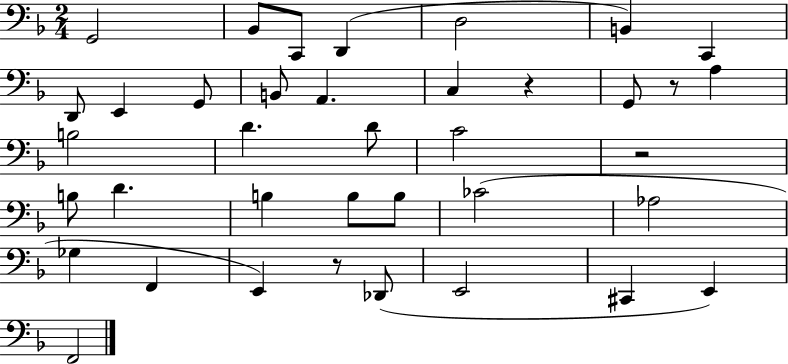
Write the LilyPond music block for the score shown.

{
  \clef bass
  \numericTimeSignature
  \time 2/4
  \key f \major
  g,2 | bes,8 c,8 d,4( | d2 | b,4) c,4 | \break d,8 e,4 g,8 | b,8 a,4. | c4 r4 | g,8 r8 a4 | \break b2 | d'4. d'8 | c'2 | r2 | \break b8 d'4. | b4 b8 b8 | ces'2( | aes2 | \break ges4 f,4 | e,4) r8 des,8( | e,2 | cis,4 e,4) | \break f,2 | \bar "|."
}